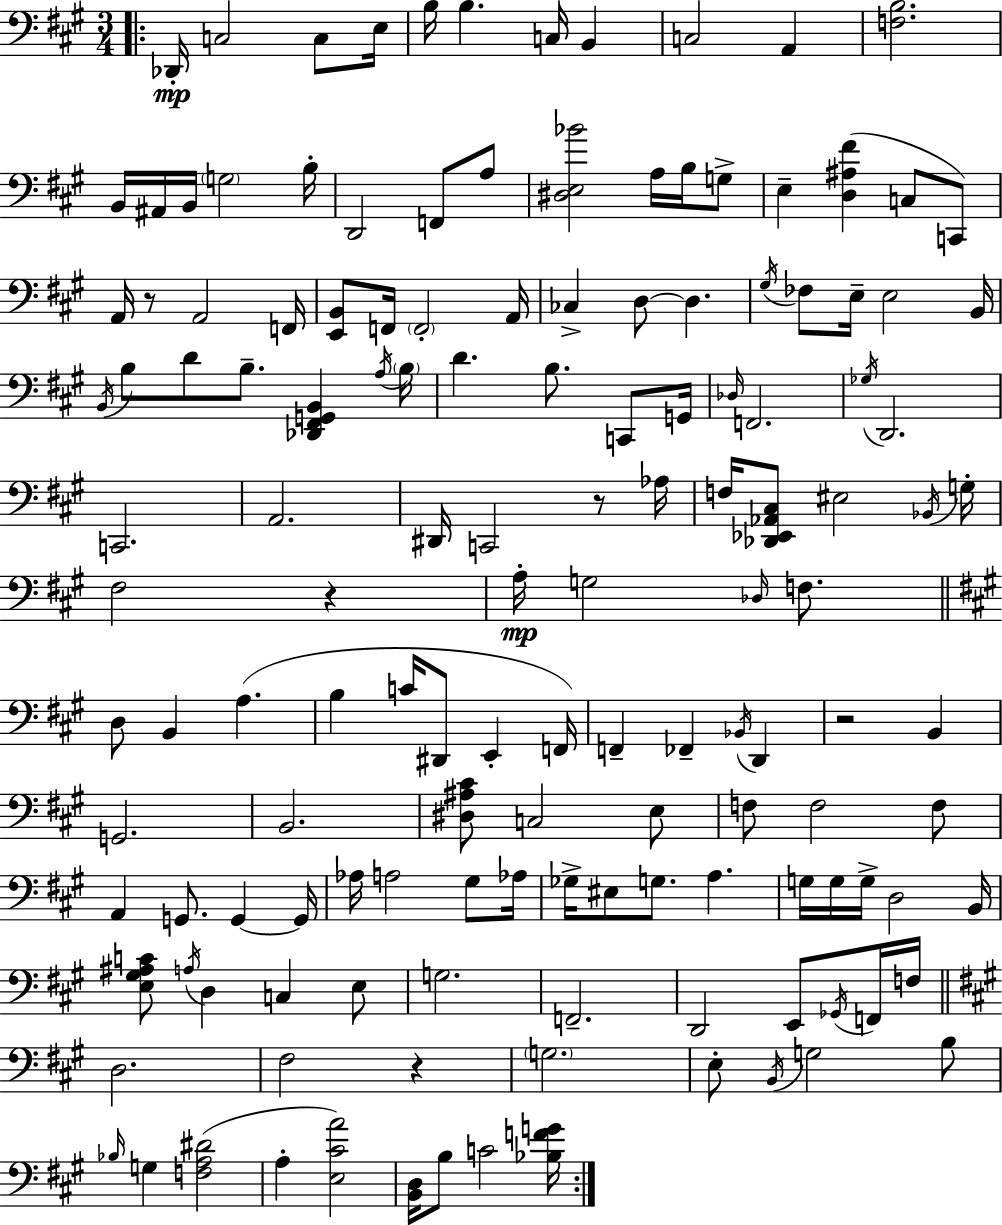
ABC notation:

X:1
T:
M:3/4
L:1/8
K:A clef=bass
|: !mp!._D,,/2 =C,4 =C, E,/2 | B,/2 B,3 =C,/2 B,,2 | =C,4 A,,2 | [=F,B,]6 |
B,,/2 ^A,,/2 B,,/2 =G,4 .B,/2 | D,,4 =F,, A, | [^D,E,_B]4 A,/2 =B,/2 !accent!=G, | !tenuto!E,2 ([D,^A,F]2 =C, =C,,) |
A,,/2 z A,,4 =F,,/2 | [E,,B,,] =F,,/2 .=F,,4 A,,/2 | !accent!_C,2 D,- D,3 | {/G,/2} _F, !tenuto!E,/2 E,4 B,,/2 |
{/B,,/2} B, D !tenuto!B,3/2 [_D,,F,,=G,,B,,]2 {/A,/2} B,/2 | D3 B,3/2 =C,, =G,,/2 | {_D,/2} =F,,6 | {/_G,/2} D,,6 |
=C,,6 | A,,6 | ^D,,/2 =C,,4 z _A,/2 | =F,/2 [_D,,_E,,_A,,C,] ^E,4 {/_B,,/2} .=G,/2 |
F,4 z2 | !mp!.A,/2 =G,4 {_D,/2} =F,3/2 ||
K:A clef=bass
D, B,,2 (A,3 | B,2 =C/2 ^D,, .E,,2 =F,,/2) | !tenuto!=F,,2 !tenuto!_F,,2 {/_B,,/2} D,,2 | z4 B,,2 |
=G,,6 | B,,6 | [^D,^A,C] =C,4 E, | =F, =F,4 =F, |
A,,2 =G,,3/2 =G,,2- =G,,/2 | _A,/2 =A,4 G, _A,/2 | !accent!_G,/2 ^E, =G,3/2 A,3 | =G,/2 =G,/2 !accent!=G,/2 D,4 B,,/2 |
[E,G,^A,=C] {/=A,/2} D,2 =C,2 E, | =G,6 | !tenuto!=F,,6 | D,,4 E,, {/_G,,/2} =F,,/2 =F,/2 ||
K:A clef=bass
D,6 | F,4 z2 | =G,6 | .E, {/B,,/2} =G,4 B, |
{_B,/2} =G,2 ([=F,A,^D]4 | .A,2 [E,CA]4) | [B,,D,]/2 B, =C4 [_B,=F=G]/2 :|